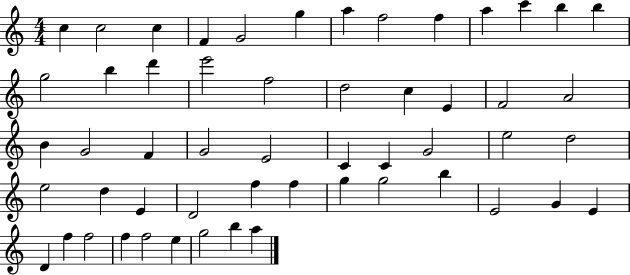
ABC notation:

X:1
T:
M:4/4
L:1/8
K:C
c2 c4 c2 | F2 G4 g2 | a2 f4 f2 | a2 c'2 b2 b2 |
g4 b2 d'2 | e'4 f4 | d4 c2 E2 | F4 A4 |
B2 G4 F2 | G4 E4 | C2 C2 G4 | e4 d4 |
e4 d2 E2 | D4 f2 f2 | g2 g4 b2 | E4 G2 E2 |
D2 f2 f4 | f2 f4 e2 | g4 b2 a2 |]